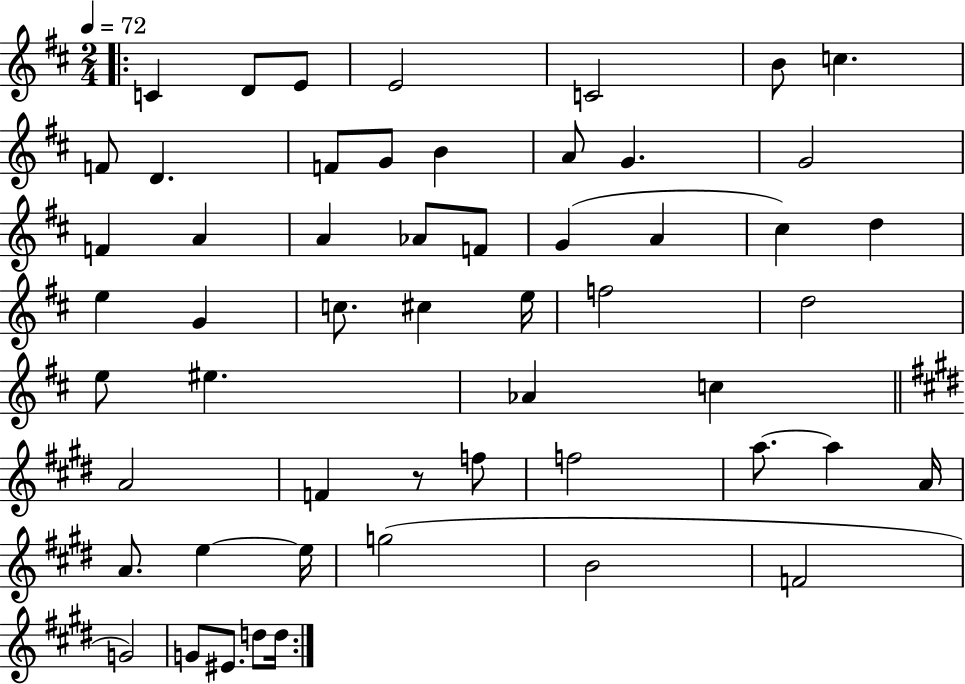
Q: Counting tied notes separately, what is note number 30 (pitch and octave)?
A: F5